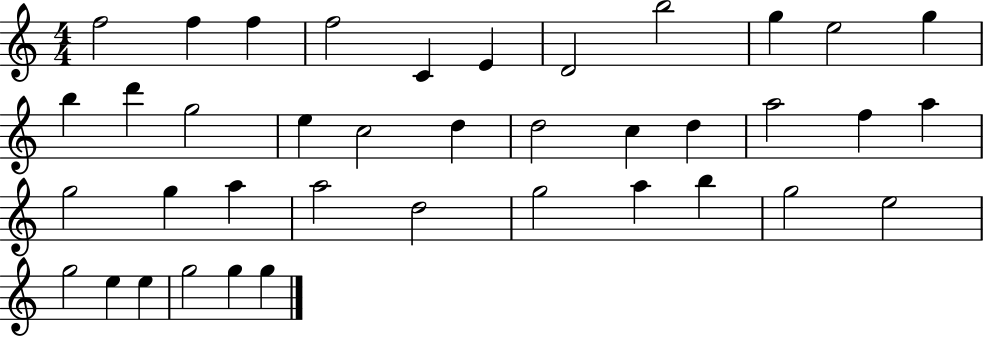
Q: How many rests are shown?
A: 0